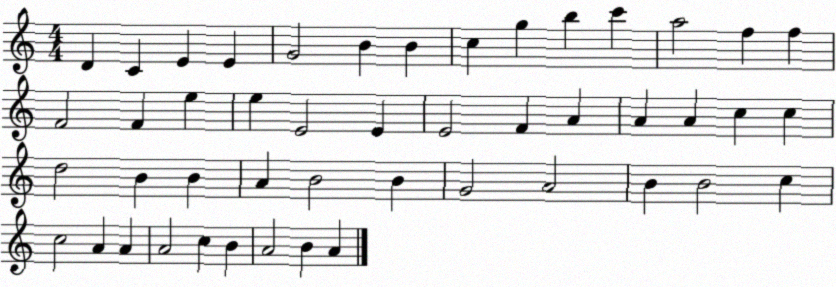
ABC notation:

X:1
T:
M:4/4
L:1/8
K:C
D2 C2 E2 E2 | G4 B2 B2 | c2 g2 b2 c'2 | a4 f2 f2 |
F4 F2 e2 | e2 E4 E2 | E4 F2 A2 | A2 A2 c2 c2 |
d4 B2 B2 | A2 B4 B2 | G4 A4 | B2 B4 c2 |
c4 A2 A2 | A4 c2 B2 | A4 B2 A2 |]